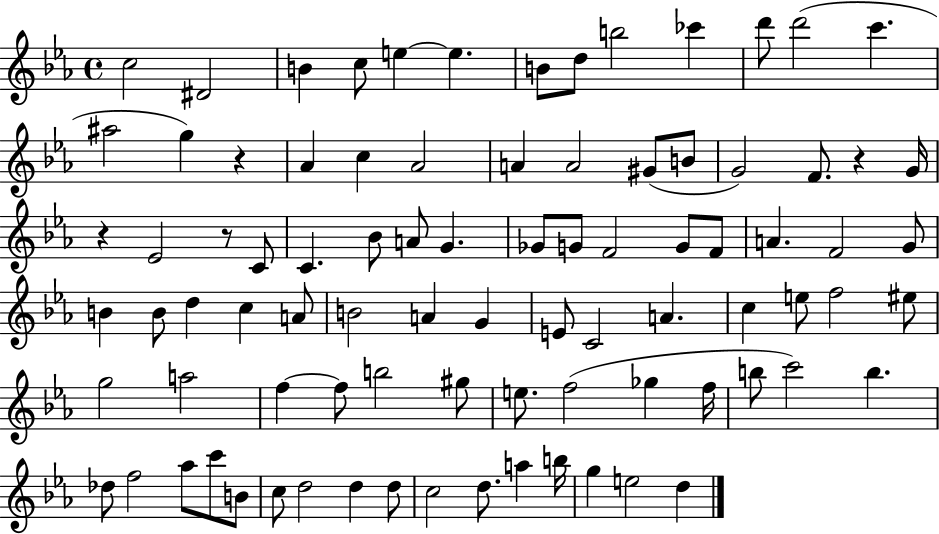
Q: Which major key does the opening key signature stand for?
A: Eb major